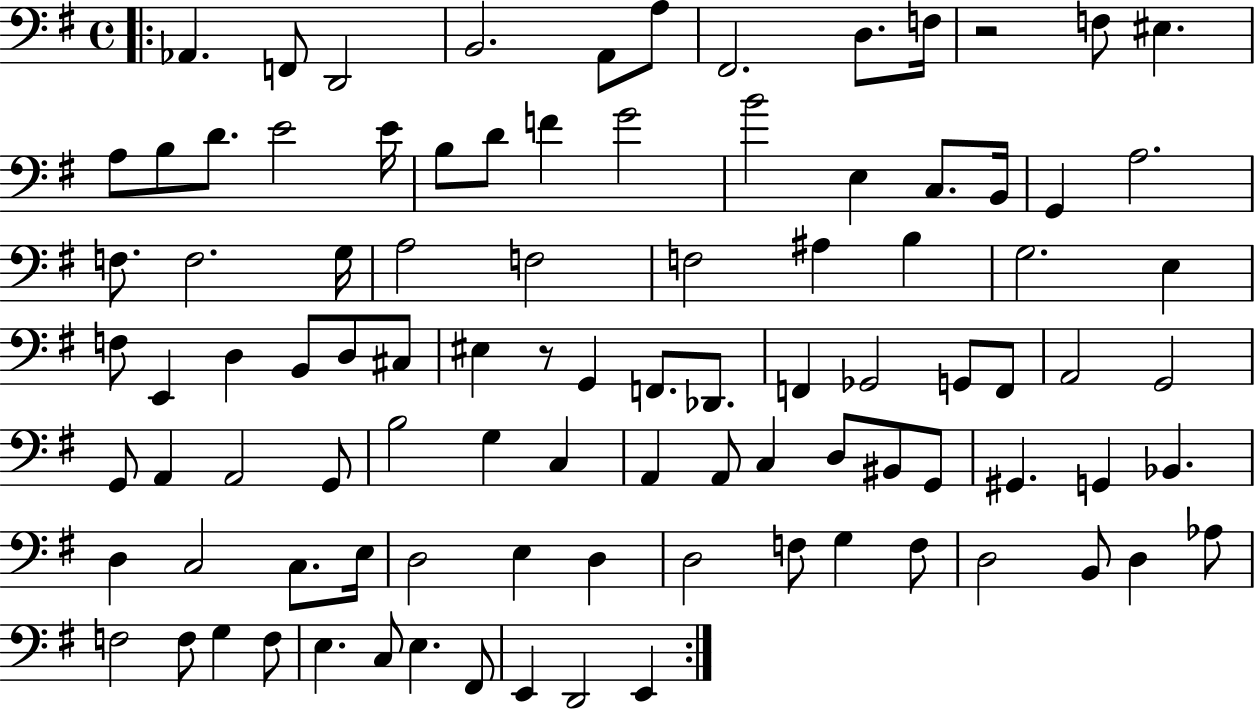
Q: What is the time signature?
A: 4/4